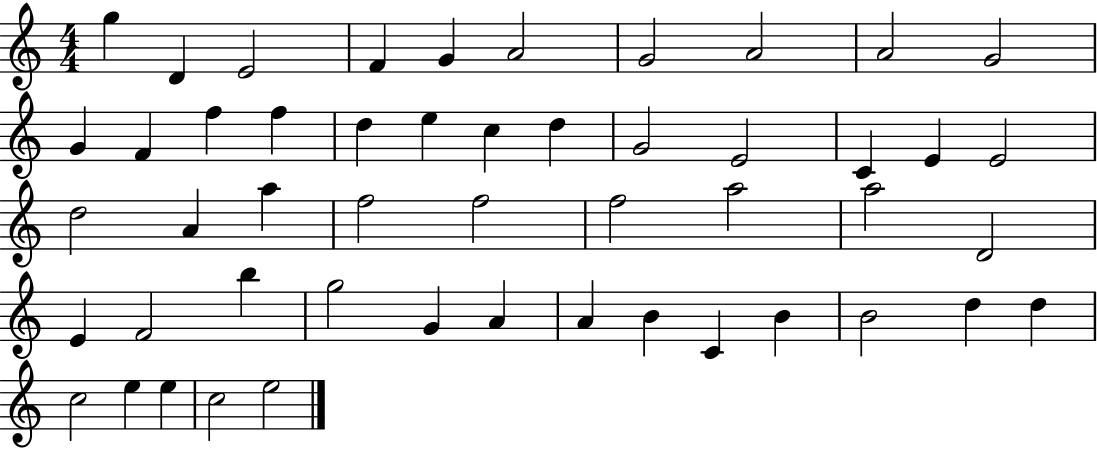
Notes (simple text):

G5/q D4/q E4/h F4/q G4/q A4/h G4/h A4/h A4/h G4/h G4/q F4/q F5/q F5/q D5/q E5/q C5/q D5/q G4/h E4/h C4/q E4/q E4/h D5/h A4/q A5/q F5/h F5/h F5/h A5/h A5/h D4/h E4/q F4/h B5/q G5/h G4/q A4/q A4/q B4/q C4/q B4/q B4/h D5/q D5/q C5/h E5/q E5/q C5/h E5/h